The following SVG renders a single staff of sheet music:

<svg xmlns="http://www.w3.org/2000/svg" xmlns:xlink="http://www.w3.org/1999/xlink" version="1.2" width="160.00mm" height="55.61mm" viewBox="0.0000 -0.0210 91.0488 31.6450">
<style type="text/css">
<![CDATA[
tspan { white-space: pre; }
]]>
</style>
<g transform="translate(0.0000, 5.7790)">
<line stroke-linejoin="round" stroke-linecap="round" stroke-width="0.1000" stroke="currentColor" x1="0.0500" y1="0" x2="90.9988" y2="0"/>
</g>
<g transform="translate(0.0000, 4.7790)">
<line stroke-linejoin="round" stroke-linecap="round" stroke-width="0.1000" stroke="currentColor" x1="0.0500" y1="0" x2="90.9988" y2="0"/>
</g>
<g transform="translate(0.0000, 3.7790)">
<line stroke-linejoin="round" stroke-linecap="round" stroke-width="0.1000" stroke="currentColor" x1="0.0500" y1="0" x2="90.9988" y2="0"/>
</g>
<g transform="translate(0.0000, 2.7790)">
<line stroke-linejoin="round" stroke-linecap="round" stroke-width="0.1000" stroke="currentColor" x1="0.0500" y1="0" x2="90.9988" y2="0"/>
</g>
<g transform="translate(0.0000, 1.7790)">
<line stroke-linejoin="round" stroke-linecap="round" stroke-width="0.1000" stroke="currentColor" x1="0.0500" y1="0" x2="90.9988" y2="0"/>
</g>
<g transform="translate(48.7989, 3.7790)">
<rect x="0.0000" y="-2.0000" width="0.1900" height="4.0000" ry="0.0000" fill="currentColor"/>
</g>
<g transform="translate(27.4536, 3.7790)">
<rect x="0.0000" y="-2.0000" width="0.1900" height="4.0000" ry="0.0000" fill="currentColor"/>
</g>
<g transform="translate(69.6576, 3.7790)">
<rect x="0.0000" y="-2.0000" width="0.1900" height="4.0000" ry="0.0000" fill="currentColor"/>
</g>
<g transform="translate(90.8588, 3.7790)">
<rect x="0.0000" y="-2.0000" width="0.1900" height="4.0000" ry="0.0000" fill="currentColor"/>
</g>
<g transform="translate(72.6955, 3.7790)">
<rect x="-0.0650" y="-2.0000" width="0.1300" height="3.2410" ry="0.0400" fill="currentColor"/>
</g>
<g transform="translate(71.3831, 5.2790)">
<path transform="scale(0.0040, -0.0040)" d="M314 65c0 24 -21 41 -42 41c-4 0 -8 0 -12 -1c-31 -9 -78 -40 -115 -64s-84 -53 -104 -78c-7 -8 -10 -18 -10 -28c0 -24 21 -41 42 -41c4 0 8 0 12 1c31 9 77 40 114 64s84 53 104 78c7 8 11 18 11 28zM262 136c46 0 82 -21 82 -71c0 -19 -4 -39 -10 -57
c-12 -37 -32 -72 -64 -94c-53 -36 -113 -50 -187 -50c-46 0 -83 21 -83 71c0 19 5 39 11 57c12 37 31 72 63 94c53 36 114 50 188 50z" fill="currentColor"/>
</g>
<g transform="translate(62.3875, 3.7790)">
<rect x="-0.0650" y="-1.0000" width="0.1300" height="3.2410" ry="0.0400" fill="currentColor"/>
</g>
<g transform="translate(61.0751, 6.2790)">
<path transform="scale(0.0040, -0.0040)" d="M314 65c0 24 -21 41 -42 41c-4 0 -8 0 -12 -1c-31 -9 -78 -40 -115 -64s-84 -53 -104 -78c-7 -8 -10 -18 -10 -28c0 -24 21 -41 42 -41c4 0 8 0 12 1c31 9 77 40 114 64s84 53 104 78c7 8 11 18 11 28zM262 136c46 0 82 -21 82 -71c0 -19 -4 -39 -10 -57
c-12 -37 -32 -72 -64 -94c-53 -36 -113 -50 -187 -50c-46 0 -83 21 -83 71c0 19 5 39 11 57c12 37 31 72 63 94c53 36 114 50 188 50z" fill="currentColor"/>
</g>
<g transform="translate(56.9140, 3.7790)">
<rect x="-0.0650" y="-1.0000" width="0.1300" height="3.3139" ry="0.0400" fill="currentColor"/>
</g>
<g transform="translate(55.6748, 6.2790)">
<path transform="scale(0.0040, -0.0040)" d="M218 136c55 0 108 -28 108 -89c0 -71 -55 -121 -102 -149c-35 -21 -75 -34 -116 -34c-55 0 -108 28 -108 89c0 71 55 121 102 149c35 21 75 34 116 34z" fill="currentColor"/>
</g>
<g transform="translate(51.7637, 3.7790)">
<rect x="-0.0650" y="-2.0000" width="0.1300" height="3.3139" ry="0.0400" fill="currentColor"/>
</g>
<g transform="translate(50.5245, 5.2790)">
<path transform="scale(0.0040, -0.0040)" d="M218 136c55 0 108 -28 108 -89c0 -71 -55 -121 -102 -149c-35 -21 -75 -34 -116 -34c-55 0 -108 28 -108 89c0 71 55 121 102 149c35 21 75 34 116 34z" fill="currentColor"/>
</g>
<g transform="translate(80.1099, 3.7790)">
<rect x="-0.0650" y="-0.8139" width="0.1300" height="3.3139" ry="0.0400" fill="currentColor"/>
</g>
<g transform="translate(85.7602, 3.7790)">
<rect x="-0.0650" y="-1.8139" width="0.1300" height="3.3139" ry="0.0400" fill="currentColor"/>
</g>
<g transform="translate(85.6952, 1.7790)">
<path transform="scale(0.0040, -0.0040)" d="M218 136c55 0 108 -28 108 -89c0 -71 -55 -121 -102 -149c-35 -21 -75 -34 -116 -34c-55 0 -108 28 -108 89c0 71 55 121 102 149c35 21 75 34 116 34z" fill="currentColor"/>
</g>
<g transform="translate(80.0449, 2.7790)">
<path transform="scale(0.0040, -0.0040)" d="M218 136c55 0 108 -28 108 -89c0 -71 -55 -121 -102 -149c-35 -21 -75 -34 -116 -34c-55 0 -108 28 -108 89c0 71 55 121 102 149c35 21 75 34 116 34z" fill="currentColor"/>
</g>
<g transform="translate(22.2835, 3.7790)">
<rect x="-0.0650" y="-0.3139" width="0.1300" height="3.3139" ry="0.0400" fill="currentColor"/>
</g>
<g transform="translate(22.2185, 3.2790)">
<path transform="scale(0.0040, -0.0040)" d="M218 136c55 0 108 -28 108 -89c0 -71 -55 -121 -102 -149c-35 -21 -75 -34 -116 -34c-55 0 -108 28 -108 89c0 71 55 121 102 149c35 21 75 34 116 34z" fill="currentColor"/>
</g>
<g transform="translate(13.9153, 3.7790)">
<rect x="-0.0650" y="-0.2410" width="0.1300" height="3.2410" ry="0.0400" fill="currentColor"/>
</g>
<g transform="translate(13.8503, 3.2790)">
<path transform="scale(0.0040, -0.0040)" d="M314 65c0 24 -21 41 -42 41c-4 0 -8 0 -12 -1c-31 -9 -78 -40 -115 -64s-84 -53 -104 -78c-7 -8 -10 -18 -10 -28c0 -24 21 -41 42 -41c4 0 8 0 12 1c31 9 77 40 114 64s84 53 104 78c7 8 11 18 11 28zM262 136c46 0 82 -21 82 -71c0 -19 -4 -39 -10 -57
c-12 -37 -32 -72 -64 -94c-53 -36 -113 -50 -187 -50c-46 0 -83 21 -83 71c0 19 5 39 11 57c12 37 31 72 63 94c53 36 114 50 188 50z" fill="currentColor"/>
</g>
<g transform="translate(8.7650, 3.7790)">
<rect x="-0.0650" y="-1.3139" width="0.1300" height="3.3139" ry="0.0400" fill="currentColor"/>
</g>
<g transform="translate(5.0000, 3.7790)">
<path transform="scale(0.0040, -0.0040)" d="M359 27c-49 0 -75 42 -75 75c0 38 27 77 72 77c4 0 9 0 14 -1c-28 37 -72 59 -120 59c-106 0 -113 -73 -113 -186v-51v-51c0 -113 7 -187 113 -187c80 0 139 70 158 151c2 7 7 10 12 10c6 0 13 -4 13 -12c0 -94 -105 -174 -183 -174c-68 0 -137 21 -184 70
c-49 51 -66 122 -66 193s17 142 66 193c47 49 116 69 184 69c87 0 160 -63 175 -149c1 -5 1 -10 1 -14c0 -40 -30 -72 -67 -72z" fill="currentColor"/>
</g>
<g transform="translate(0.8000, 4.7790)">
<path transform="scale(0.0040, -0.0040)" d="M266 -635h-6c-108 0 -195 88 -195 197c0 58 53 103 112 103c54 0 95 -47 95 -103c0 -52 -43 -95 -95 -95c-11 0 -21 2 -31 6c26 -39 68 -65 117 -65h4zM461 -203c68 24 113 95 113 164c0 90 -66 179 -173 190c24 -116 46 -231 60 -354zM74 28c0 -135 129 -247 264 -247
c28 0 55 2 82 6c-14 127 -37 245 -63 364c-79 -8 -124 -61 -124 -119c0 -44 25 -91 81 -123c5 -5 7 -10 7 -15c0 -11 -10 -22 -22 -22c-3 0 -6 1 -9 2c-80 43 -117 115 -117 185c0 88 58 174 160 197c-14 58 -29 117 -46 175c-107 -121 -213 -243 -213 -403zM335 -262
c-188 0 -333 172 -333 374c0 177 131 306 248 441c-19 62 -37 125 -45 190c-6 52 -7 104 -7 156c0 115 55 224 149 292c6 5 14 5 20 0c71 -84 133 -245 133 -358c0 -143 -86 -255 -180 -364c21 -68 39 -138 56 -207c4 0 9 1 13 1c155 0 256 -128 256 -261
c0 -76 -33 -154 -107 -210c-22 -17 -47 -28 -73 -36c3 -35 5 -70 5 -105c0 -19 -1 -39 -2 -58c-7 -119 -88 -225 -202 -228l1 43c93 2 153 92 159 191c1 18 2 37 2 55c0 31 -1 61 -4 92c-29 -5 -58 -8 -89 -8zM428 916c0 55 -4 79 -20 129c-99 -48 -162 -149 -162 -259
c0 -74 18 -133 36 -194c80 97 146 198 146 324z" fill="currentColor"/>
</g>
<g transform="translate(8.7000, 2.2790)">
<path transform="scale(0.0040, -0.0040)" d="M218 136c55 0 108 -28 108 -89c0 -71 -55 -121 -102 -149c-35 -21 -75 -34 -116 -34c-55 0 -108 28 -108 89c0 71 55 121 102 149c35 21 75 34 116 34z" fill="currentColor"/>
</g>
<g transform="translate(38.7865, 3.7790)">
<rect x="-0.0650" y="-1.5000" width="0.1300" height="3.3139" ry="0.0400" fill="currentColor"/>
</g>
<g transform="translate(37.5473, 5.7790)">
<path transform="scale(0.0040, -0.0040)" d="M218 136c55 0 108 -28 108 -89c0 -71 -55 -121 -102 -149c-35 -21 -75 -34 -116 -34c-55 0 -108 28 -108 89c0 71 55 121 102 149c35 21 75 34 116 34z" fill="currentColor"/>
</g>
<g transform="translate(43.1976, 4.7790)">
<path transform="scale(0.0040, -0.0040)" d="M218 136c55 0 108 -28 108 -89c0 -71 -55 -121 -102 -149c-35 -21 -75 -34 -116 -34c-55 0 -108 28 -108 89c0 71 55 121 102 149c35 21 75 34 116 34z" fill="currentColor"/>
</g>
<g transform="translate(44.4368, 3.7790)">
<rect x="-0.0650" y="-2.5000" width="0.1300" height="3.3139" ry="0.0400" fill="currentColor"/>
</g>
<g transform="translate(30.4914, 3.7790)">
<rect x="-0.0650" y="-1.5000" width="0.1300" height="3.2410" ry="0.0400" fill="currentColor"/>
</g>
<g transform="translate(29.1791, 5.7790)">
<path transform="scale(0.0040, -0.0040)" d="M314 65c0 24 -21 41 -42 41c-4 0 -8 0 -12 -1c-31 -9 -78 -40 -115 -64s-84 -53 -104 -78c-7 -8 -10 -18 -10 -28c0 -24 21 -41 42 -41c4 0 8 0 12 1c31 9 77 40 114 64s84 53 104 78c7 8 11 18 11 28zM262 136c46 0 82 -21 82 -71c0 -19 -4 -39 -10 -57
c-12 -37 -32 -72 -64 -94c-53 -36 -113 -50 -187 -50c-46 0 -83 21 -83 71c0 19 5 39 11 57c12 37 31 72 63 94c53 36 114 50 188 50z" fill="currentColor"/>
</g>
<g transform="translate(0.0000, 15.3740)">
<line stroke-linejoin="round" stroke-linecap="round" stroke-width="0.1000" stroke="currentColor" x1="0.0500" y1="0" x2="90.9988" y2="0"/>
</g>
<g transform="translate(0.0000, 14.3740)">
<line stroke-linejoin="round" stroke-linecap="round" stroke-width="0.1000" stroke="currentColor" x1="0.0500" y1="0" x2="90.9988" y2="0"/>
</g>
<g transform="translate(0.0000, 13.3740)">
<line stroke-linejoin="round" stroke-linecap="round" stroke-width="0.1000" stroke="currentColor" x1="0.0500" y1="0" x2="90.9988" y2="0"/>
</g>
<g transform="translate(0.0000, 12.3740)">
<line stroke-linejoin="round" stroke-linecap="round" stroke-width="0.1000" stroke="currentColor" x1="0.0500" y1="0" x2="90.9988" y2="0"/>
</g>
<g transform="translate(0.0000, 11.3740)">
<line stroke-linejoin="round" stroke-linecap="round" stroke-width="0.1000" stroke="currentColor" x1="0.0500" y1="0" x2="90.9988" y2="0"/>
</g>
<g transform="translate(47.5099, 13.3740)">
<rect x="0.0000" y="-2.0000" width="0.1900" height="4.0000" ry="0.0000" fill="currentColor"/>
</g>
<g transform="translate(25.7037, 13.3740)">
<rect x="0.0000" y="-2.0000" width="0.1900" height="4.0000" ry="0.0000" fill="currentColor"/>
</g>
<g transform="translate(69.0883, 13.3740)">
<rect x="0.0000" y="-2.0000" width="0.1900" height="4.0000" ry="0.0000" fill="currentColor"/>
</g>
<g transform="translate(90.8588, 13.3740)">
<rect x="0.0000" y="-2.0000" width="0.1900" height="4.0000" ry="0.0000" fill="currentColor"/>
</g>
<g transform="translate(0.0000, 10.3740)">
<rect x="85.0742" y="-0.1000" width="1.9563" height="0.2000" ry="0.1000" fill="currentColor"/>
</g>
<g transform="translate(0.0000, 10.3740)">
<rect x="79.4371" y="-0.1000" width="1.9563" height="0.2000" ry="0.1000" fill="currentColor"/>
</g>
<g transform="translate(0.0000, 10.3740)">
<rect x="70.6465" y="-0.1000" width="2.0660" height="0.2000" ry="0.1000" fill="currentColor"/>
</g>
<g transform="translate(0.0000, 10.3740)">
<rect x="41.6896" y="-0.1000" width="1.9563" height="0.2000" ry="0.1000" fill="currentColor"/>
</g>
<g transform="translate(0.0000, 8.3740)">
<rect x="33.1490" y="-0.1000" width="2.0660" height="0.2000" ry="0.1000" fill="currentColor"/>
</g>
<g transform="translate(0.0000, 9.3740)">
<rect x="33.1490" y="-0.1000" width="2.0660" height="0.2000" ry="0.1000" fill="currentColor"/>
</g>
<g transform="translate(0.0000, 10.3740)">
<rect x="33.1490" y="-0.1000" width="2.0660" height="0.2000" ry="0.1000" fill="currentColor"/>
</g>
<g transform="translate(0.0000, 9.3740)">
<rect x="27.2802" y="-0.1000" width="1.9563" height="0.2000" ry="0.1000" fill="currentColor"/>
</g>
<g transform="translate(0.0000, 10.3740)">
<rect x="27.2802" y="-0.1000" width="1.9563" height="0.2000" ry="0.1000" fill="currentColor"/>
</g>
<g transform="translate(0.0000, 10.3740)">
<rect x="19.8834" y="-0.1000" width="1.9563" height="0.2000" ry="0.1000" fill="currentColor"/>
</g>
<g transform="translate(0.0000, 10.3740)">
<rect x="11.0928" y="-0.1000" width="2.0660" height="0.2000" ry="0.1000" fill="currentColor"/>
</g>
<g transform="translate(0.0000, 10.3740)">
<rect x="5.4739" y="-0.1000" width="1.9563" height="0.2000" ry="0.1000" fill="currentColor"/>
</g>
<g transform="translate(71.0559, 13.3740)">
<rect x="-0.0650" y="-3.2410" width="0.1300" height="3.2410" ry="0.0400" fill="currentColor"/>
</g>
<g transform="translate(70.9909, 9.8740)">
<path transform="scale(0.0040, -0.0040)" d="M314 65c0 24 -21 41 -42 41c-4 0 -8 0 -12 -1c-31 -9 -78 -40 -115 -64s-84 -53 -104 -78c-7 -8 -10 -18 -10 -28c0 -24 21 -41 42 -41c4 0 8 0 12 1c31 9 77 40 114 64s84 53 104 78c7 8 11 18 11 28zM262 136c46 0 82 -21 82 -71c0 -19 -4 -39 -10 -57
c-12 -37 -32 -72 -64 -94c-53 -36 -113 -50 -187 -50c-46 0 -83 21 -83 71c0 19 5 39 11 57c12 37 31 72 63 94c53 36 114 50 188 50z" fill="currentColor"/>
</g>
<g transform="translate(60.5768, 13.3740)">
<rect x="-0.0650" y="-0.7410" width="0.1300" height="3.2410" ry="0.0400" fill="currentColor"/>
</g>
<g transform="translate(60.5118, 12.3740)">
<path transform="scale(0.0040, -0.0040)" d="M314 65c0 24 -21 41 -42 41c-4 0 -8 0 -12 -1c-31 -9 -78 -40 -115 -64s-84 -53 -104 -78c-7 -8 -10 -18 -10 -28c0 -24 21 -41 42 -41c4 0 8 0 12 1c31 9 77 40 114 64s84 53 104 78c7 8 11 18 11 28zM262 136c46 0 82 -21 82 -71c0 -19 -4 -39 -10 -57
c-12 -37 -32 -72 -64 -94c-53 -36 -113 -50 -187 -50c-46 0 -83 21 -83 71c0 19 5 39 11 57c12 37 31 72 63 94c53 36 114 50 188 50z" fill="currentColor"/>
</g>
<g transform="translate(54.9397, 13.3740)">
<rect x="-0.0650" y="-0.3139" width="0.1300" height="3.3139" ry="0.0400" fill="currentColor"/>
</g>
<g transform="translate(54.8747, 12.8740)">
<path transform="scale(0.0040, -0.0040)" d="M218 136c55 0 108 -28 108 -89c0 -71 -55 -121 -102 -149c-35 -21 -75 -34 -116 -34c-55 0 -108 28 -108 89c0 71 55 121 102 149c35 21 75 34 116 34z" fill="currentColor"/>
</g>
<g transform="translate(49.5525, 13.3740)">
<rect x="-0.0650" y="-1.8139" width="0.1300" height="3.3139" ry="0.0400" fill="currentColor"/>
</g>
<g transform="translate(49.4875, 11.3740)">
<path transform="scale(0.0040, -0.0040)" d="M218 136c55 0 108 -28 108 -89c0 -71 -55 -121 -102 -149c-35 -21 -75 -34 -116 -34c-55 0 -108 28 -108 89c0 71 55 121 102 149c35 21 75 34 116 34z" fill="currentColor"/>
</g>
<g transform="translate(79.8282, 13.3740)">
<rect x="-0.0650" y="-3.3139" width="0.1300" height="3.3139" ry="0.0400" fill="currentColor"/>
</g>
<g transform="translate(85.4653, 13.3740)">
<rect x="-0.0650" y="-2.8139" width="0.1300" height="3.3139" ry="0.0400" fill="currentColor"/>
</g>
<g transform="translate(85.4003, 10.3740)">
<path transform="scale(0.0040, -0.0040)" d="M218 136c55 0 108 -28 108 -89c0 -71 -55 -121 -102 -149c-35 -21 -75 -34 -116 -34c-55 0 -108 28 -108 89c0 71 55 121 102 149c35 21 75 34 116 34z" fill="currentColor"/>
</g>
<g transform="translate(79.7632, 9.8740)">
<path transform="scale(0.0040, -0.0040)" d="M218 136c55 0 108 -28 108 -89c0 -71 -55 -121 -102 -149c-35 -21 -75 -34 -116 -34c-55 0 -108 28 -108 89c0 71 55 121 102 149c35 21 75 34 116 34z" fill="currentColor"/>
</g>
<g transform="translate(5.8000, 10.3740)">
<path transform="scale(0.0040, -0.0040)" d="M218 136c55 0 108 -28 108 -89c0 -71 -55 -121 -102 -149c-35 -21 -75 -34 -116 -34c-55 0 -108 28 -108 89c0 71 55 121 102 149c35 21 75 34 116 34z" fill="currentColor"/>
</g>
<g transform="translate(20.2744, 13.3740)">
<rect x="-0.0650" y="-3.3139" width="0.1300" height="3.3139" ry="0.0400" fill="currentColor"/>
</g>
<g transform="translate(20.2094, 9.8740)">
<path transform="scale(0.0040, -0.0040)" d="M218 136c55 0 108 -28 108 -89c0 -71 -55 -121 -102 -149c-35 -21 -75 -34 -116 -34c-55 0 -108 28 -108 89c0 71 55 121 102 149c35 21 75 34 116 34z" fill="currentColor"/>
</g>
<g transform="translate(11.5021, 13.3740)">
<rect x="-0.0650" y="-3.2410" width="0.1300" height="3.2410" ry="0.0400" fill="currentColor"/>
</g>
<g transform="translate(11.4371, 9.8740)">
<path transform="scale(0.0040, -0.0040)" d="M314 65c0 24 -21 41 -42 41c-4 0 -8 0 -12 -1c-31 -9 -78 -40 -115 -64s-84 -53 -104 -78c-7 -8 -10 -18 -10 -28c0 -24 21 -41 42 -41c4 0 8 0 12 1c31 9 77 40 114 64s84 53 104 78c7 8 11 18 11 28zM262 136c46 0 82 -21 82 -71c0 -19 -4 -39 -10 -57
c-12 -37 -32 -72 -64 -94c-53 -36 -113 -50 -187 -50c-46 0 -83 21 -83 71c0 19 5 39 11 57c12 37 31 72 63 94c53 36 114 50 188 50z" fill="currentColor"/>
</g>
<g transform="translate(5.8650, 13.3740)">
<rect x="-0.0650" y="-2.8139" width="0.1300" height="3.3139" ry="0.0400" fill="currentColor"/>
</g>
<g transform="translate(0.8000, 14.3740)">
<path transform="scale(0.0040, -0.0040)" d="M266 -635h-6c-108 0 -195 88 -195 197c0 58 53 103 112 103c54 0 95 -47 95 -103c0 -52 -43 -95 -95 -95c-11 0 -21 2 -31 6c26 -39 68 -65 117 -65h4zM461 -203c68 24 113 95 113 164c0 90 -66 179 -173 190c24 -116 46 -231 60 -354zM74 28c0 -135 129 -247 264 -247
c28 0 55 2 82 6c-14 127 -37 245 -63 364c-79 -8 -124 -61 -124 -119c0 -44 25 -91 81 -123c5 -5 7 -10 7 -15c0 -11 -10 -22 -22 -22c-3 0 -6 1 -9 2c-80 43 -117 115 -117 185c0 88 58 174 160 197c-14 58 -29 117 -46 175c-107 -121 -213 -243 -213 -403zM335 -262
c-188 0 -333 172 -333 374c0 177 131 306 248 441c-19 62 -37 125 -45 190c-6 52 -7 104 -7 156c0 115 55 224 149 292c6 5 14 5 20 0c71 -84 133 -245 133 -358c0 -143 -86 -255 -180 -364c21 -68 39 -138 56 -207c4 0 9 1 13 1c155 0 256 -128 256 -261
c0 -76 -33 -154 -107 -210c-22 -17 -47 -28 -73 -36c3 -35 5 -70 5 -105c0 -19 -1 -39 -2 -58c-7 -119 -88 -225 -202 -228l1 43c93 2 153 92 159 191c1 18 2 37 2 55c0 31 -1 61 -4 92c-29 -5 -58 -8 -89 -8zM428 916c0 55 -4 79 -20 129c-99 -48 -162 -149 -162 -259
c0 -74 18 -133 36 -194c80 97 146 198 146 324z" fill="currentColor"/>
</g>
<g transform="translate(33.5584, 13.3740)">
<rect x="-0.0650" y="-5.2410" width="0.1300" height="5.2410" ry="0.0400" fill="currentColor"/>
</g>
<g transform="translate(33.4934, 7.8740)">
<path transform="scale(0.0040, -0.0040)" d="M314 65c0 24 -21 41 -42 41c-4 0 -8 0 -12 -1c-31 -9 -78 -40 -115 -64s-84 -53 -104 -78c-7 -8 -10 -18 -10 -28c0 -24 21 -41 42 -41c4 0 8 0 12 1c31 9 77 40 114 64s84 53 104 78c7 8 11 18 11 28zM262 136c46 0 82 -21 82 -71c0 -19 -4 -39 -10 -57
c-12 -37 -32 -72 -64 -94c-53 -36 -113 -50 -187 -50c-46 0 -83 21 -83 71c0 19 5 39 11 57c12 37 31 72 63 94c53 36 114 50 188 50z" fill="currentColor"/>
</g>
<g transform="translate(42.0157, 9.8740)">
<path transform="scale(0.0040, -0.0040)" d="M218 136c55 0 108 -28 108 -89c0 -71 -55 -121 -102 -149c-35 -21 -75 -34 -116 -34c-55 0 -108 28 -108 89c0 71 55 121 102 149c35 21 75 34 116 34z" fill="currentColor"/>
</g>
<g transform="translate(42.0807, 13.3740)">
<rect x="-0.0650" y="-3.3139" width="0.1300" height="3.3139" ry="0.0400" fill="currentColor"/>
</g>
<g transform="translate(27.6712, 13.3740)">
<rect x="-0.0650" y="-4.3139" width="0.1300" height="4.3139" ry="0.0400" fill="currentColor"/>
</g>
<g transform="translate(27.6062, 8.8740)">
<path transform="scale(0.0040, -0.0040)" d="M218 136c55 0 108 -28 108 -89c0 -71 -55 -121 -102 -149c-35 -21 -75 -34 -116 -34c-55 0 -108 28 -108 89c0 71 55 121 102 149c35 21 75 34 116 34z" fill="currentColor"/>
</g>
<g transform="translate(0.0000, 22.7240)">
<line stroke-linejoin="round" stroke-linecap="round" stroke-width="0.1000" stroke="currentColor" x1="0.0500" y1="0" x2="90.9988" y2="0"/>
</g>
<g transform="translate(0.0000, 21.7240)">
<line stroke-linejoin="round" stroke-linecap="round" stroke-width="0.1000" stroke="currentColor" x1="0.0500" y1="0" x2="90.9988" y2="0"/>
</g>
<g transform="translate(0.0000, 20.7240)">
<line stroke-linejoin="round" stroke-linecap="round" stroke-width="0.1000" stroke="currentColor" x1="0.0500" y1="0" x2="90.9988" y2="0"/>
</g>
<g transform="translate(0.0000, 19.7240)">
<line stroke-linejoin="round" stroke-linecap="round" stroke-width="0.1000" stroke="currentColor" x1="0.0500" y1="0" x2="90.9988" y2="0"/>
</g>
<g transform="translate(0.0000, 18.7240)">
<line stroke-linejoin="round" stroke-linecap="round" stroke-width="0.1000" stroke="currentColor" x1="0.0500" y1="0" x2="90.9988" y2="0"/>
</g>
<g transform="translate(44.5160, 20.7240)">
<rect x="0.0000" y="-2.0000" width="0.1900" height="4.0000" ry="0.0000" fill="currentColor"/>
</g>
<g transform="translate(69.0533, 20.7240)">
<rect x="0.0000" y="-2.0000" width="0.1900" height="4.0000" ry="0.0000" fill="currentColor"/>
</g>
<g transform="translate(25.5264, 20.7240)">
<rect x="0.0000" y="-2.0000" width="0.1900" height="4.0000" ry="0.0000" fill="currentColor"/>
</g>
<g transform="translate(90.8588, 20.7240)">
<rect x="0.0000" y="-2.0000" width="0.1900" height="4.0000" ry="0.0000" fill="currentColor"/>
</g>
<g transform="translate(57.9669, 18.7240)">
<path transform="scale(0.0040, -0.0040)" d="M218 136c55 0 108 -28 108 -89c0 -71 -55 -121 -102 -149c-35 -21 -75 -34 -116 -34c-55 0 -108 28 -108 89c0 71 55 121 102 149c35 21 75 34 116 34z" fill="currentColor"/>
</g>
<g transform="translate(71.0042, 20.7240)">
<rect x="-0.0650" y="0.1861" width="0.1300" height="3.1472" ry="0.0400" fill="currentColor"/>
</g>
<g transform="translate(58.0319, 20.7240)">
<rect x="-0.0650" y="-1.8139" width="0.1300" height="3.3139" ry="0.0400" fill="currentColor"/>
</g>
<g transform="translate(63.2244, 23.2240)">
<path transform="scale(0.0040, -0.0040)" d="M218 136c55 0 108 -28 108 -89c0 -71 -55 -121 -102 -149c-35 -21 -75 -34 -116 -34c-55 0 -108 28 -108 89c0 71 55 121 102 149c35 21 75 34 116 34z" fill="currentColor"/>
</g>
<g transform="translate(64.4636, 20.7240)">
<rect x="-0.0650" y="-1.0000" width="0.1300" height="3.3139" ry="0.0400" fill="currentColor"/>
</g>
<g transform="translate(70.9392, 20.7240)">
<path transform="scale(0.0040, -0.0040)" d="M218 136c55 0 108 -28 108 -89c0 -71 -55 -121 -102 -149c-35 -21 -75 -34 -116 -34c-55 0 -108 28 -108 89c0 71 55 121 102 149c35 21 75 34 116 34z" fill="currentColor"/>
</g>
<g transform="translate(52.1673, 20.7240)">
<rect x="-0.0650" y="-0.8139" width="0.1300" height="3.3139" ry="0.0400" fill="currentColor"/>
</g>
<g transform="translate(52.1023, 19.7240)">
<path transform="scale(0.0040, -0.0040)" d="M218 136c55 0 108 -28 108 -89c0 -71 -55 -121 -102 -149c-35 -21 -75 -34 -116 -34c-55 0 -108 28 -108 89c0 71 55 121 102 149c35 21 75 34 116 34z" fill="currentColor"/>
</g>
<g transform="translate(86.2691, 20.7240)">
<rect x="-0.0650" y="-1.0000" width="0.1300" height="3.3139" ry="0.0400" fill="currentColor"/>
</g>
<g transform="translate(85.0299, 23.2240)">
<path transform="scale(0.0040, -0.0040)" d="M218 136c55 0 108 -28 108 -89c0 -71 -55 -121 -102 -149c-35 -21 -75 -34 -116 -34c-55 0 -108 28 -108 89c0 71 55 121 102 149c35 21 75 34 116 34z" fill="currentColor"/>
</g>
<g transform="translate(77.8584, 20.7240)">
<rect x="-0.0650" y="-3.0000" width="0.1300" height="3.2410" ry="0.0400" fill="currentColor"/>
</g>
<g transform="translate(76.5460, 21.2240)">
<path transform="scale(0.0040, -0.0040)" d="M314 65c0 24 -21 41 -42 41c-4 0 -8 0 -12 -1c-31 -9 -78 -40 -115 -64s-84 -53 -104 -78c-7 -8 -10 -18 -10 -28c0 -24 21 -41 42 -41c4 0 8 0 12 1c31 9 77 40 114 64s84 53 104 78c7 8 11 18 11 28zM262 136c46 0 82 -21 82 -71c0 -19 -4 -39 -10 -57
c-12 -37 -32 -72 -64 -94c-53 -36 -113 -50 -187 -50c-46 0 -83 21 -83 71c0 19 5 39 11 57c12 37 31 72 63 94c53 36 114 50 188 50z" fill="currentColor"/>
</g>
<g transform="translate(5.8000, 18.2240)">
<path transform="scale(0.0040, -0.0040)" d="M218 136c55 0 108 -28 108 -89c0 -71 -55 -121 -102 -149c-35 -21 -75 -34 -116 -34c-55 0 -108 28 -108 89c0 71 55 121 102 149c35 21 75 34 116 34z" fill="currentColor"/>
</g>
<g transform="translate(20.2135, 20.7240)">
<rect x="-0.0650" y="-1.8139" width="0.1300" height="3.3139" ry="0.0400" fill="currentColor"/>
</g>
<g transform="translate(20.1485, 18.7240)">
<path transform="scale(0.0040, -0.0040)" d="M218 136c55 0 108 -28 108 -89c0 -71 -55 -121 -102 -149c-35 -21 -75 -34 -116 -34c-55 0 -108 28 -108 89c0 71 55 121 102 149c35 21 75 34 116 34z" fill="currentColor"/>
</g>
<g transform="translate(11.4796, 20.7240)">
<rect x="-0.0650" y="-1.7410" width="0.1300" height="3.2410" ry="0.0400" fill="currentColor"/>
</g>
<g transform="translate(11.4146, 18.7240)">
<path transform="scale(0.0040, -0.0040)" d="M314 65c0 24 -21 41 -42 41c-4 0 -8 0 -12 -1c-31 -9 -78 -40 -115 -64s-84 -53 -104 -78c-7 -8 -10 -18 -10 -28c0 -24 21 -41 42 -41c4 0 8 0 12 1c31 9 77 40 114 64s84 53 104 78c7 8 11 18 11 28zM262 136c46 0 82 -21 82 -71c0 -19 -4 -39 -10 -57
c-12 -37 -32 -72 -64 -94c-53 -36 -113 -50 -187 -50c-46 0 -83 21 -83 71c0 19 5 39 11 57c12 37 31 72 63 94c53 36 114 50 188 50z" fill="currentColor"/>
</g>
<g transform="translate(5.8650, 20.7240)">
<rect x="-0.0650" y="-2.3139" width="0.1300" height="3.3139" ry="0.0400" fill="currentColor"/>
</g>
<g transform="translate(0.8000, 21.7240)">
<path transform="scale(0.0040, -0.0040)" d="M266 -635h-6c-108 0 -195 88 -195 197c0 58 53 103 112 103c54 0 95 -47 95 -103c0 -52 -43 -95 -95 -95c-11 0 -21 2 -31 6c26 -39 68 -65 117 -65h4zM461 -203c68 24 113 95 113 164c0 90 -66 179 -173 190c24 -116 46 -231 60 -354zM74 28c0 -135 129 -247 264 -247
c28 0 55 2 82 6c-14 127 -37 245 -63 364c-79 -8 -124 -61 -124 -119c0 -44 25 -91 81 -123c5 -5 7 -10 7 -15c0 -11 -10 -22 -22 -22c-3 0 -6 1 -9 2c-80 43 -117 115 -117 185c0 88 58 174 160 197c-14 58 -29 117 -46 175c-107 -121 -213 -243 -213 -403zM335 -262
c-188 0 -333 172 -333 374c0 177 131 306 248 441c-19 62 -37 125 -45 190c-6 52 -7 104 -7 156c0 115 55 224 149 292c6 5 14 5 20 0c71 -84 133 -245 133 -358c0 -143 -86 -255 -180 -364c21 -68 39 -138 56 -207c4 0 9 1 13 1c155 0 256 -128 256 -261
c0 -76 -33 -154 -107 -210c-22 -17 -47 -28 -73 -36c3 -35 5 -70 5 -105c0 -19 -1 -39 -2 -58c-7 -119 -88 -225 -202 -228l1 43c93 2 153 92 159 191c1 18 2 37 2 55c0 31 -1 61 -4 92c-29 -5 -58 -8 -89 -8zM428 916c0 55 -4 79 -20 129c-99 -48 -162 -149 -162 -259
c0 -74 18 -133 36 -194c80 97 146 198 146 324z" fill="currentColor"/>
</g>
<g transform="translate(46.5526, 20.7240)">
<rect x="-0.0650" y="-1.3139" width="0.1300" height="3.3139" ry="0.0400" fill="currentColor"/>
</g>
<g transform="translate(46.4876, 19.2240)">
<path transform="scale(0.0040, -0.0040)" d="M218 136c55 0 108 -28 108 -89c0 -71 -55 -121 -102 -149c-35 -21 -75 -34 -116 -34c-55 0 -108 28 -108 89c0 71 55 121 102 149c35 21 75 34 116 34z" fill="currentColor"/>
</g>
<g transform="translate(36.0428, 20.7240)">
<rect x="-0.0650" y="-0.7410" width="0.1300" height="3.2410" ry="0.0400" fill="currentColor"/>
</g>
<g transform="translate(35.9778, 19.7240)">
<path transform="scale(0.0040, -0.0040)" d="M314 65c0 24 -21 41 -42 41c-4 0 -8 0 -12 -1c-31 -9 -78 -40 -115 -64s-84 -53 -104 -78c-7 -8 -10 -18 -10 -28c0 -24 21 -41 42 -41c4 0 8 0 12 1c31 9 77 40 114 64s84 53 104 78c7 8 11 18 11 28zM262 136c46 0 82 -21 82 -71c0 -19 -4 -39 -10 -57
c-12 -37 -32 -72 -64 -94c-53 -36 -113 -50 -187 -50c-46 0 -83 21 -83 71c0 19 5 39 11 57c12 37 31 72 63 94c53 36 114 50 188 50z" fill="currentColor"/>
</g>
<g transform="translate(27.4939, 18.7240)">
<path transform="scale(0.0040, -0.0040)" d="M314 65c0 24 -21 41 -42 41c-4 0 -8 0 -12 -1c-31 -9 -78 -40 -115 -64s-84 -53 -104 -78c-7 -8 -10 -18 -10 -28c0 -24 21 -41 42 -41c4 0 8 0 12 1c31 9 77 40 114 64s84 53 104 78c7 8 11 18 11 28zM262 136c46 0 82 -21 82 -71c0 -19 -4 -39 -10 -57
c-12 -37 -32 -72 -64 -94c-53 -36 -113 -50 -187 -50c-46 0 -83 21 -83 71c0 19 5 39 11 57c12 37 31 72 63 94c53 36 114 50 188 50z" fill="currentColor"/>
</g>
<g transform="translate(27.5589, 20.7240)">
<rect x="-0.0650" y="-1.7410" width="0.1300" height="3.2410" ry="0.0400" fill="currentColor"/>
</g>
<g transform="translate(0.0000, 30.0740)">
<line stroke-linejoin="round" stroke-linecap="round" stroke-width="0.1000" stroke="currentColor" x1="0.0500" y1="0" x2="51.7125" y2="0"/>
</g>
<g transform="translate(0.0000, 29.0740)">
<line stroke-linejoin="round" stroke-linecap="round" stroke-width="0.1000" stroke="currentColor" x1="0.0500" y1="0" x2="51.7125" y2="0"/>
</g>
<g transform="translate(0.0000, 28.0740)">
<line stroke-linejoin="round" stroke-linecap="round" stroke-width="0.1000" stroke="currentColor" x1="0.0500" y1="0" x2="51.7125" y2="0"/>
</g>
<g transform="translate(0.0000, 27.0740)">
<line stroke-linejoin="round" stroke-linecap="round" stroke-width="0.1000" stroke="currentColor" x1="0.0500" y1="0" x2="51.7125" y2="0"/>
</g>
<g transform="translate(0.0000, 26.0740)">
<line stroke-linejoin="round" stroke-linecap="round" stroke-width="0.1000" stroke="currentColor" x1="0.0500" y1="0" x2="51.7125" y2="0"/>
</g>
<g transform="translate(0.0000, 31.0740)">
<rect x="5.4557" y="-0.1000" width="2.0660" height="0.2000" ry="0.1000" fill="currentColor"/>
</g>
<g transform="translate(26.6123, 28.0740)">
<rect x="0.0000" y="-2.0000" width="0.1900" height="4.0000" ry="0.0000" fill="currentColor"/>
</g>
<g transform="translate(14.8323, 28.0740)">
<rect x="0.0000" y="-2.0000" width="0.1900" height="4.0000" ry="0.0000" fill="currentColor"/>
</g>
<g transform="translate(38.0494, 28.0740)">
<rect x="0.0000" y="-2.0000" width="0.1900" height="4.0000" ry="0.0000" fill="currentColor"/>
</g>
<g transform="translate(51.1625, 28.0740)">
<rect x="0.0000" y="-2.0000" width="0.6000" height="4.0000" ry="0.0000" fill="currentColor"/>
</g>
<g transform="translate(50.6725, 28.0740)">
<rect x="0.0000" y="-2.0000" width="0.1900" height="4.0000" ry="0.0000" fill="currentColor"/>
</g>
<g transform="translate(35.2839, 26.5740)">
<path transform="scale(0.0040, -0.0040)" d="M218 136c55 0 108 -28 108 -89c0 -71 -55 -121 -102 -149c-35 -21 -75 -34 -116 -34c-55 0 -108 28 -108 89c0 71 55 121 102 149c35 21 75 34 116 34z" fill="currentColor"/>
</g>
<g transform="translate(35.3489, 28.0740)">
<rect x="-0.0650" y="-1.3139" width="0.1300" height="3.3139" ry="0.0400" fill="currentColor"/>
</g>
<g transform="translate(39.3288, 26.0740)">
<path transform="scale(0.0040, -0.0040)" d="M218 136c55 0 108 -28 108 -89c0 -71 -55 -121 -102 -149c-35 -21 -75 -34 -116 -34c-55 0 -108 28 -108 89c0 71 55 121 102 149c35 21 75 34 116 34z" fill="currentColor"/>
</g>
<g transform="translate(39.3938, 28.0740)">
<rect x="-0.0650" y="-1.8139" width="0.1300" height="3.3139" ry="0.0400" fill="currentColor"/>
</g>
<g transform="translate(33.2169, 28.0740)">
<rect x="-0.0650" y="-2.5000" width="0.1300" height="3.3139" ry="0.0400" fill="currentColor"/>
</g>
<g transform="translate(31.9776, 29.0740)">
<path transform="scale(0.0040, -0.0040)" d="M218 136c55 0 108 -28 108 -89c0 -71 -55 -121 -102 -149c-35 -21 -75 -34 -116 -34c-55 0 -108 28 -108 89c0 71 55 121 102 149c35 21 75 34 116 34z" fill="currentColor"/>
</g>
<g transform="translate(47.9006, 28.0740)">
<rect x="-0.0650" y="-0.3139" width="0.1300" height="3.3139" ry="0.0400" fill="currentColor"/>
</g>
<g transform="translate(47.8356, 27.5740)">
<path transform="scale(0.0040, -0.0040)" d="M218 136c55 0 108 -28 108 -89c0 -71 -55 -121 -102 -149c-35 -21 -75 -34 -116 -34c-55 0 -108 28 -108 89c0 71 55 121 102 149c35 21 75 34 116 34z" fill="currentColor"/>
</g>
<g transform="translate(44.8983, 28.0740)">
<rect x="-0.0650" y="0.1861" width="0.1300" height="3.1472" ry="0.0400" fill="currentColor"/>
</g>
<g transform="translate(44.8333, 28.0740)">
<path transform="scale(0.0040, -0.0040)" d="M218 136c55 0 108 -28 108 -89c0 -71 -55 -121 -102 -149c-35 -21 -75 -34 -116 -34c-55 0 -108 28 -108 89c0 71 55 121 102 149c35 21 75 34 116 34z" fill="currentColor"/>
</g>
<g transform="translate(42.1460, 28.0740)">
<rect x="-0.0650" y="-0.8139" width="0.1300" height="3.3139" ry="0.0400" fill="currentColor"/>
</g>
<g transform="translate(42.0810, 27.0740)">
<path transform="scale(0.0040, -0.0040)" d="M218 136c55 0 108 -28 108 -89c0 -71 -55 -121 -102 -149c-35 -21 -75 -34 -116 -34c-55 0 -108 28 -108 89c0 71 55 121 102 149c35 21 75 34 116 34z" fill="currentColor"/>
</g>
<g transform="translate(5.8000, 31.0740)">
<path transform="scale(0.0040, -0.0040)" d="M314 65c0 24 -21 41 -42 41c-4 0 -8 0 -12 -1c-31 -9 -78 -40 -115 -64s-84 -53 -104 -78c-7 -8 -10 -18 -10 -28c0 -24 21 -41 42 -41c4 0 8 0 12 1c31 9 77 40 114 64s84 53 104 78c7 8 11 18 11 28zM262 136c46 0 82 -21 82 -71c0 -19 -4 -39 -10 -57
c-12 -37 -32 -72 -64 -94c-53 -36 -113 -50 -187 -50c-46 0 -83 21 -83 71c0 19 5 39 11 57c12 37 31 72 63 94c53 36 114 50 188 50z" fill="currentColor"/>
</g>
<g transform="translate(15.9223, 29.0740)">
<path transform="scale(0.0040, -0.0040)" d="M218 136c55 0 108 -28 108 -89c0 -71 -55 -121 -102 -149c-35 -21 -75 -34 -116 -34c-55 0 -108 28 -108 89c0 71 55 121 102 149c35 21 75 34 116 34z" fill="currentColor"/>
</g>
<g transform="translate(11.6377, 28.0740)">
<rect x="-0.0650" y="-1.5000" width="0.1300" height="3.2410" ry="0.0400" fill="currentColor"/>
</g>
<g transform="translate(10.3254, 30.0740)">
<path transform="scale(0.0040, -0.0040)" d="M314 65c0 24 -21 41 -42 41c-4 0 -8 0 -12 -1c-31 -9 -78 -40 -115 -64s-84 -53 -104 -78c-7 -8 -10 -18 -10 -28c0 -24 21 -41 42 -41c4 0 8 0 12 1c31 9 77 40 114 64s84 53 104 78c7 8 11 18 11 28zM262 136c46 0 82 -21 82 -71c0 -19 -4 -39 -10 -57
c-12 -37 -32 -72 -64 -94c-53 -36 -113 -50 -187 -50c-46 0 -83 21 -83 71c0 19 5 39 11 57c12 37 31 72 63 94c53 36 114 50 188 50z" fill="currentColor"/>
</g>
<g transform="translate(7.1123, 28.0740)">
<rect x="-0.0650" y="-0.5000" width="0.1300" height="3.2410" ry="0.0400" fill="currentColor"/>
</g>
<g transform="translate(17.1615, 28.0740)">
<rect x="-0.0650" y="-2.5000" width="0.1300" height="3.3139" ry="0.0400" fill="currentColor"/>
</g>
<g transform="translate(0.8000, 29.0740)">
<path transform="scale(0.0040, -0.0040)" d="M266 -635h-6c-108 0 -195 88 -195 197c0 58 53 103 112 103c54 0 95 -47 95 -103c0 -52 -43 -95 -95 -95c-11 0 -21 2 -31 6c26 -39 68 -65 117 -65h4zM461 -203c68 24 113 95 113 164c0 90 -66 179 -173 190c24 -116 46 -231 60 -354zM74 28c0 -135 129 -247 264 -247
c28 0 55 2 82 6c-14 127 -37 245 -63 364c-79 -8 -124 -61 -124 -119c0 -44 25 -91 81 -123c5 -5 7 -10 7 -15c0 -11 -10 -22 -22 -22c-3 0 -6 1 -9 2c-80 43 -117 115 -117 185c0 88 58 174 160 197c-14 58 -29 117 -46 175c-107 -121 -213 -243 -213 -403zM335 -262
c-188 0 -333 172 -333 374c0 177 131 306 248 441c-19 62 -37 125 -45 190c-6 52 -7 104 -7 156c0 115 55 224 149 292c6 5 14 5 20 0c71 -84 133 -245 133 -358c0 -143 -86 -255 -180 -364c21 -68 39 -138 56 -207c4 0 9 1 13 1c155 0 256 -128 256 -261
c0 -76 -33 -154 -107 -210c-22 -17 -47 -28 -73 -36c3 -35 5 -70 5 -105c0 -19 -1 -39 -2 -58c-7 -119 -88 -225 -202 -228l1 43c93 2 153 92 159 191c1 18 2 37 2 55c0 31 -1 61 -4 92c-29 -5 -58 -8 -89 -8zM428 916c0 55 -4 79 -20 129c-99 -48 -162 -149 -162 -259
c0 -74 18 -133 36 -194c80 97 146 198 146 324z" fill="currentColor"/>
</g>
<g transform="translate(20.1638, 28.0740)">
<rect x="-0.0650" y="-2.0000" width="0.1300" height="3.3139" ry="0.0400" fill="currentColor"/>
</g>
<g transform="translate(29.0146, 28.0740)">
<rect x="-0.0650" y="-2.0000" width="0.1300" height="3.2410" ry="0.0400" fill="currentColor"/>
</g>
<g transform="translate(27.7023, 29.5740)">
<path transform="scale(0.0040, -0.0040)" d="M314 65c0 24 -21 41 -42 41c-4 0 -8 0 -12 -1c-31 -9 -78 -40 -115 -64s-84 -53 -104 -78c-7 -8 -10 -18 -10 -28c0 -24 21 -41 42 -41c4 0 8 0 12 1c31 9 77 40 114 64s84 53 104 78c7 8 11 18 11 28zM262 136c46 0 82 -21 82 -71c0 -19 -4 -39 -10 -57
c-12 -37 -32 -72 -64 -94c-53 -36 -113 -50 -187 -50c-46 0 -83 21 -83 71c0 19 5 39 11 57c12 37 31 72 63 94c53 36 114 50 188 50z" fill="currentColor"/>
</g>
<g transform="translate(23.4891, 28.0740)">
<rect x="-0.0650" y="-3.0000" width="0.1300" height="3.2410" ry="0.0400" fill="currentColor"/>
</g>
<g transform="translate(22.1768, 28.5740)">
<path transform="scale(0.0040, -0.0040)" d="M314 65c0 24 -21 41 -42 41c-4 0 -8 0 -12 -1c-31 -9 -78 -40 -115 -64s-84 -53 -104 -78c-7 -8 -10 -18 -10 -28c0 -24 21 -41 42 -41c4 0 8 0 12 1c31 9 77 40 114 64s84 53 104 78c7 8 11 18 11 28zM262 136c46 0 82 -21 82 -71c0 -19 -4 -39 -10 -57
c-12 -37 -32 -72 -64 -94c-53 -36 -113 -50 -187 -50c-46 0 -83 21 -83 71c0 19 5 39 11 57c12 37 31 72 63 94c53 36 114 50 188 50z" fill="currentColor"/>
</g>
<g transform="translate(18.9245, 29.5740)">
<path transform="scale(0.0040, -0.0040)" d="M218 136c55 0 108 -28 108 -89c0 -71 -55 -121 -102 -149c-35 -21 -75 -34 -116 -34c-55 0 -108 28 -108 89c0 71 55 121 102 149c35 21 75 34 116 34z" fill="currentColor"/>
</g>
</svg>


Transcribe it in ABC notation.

X:1
T:
M:C
L:1/8
K:C
e2 c4 c2 | E4 E2 G2 | F2 D2 D4 | F4 d2 f2 |
a2 b4 b2 | d'2 f'4 b2 | f2 c2 d4 | b4 b2 a2 |
g2 f4 f2 | f4 d4 | e2 d2 f2 D2 | B2 A4 D2 |
C4 E4 | G2 F2 A4 | F4 G2 e2 | f2 d2 B2 c2 |]